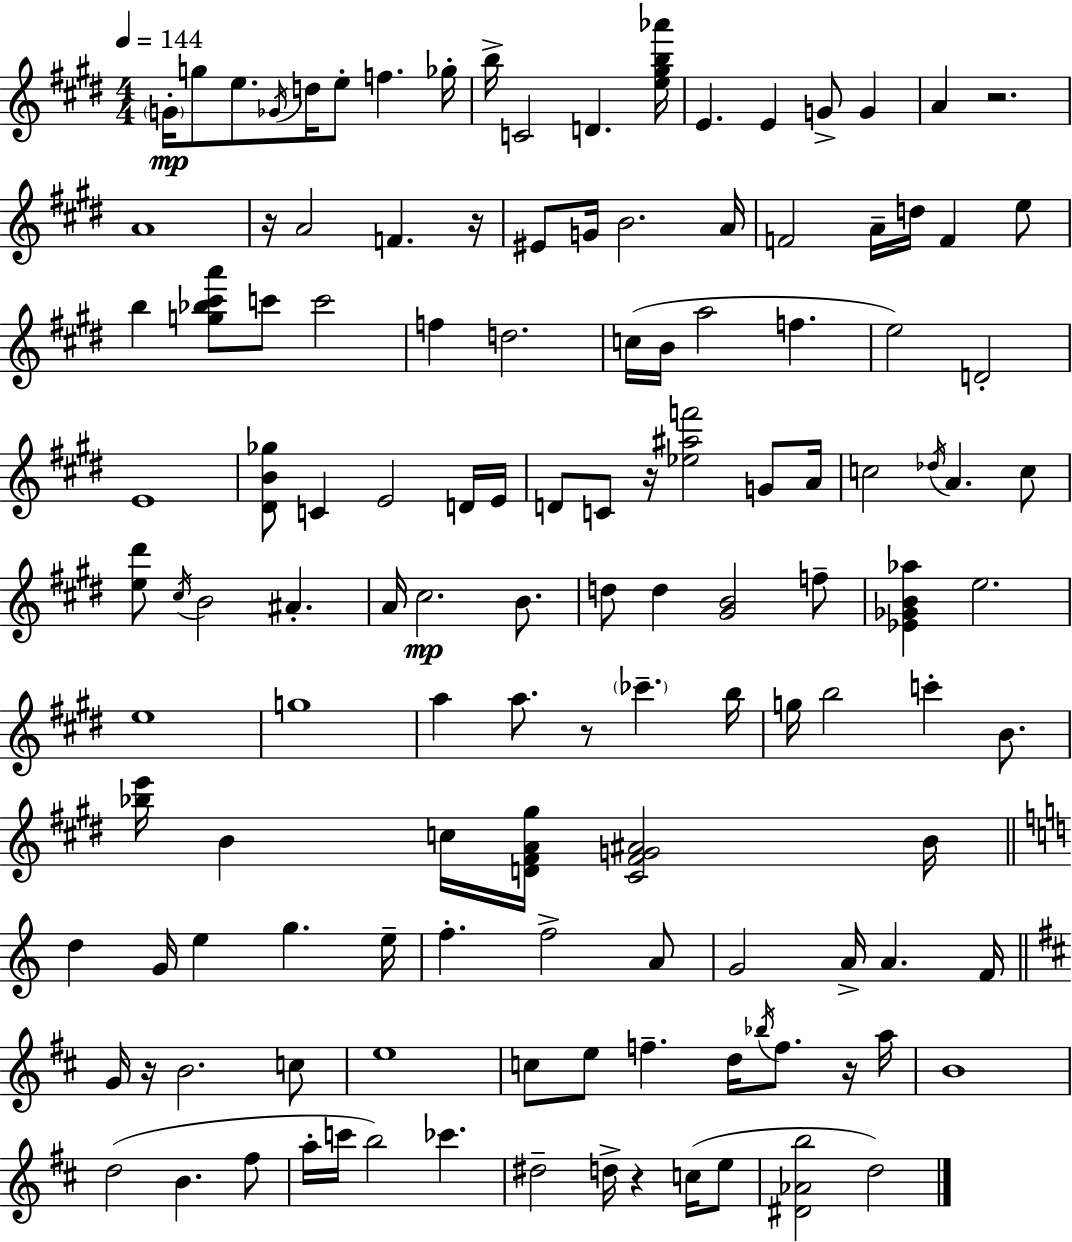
G4/s G5/e E5/e. {Gb4/s} D5/s E5/e F5/q. Gb5/s B5/s C4/h D4/q. [E5,G#5,B5,Ab6]/s E4/q. E4/q G4/e G4/q A4/q R/h. A4/w R/s A4/h F4/q. R/s E#4/e G4/s B4/h. A4/s F4/h A4/s D5/s F4/q E5/e B5/q [G5,Bb5,C#6,A6]/e C6/e C6/h F5/q D5/h. C5/s B4/s A5/h F5/q. E5/h D4/h E4/w [D#4,B4,Gb5]/e C4/q E4/h D4/s E4/s D4/e C4/e R/s [Eb5,A#5,F6]/h G4/e A4/s C5/h {Db5/s} A4/q. C5/e [E5,D#6]/e {C#5/s} B4/h A#4/q. A4/s C#5/h. B4/e. D5/e D5/q [G#4,B4]/h F5/e [Eb4,Gb4,B4,Ab5]/q E5/h. E5/w G5/w A5/q A5/e. R/e Cb6/q. B5/s G5/s B5/h C6/q B4/e. [Bb5,E6]/s B4/q C5/s [D4,F#4,A4,G#5]/s [C#4,F#4,G4,A#4]/h B4/s D5/q G4/s E5/q G5/q. E5/s F5/q. F5/h A4/e G4/h A4/s A4/q. F4/s G4/s R/s B4/h. C5/e E5/w C5/e E5/e F5/q. D5/s {Bb5/s} F5/e. R/s A5/s B4/w D5/h B4/q. F#5/e A5/s C6/s B5/h Cb6/q. D#5/h D5/s R/q C5/s E5/e [D#4,Ab4,B5]/h D5/h